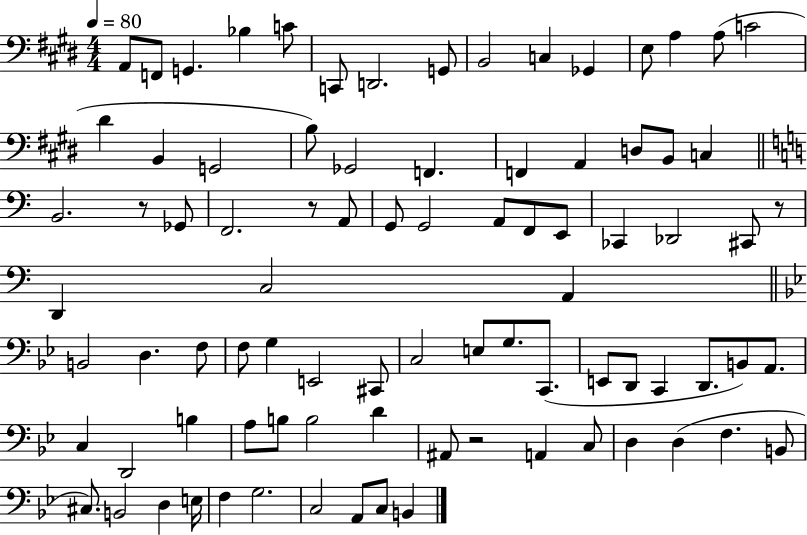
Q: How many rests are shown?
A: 4